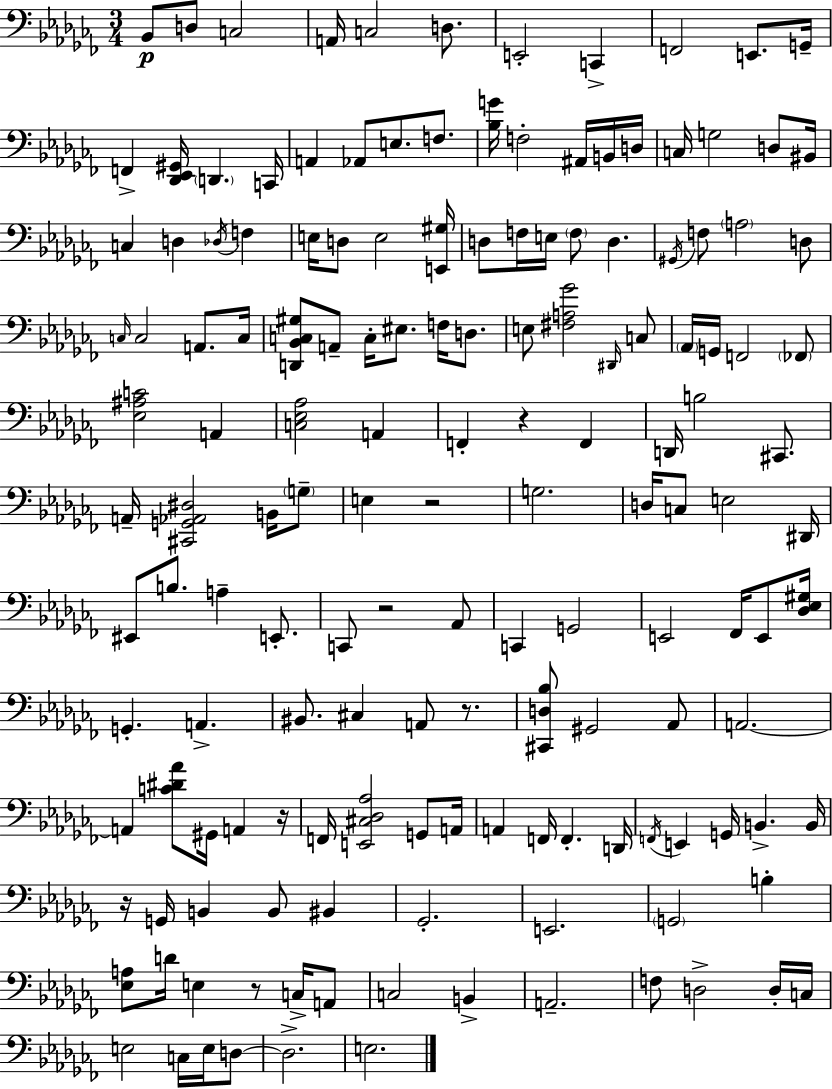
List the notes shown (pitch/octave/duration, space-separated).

Bb2/e D3/e C3/h A2/s C3/h D3/e. E2/h C2/q F2/h E2/e. G2/s F2/q [Db2,Eb2,G#2]/s D2/q. C2/s A2/q Ab2/e E3/e. F3/e. [Bb3,G4]/s F3/h A#2/s B2/s D3/s C3/s G3/h D3/e B#2/s C3/q D3/q {Db3/s} F3/q E3/s D3/e E3/h [E2,G#3]/s D3/e F3/s E3/s F3/e D3/q. {G#2/s} F3/e A3/h D3/e {C3/s} C3/h A2/e. C3/s [D2,Bb2,C3,G#3]/e A2/e C3/s E#3/e. F3/s D3/e. E3/e [F#3,A3,Gb4]/h {D#2/s} C3/e Ab2/s G2/s F2/h Fb2/e [Eb3,A#3,C4]/h A2/q [C3,Eb3,Ab3]/h A2/q F2/q R/q F2/q D2/s B3/h C#2/e. A2/s [C#2,G2,Ab2,D#3]/h B2/s G3/e E3/q R/h G3/h. D3/s C3/e E3/h D#2/s E#2/e B3/e. A3/q E2/e. C2/e R/h Ab2/e C2/q G2/h E2/h Fb2/s E2/e [Db3,Eb3,G#3]/s G2/q. A2/q. B#2/e. C#3/q A2/e R/e. [C#2,D3,Bb3]/e G#2/h Ab2/e A2/h. A2/q [C4,D#4,Ab4]/e G#2/s A2/q R/s F2/s [E2,C#3,Db3,Ab3]/h G2/e A2/s A2/q F2/s F2/q. D2/s {F2/s} E2/q G2/s B2/q. B2/s R/s G2/s B2/q B2/e B#2/q Gb2/h. E2/h. G2/h B3/q [Eb3,A3]/e D4/s E3/q R/e C3/s A2/e C3/h B2/q A2/h. F3/e D3/h D3/s C3/s E3/h C3/s E3/s D3/e D3/h. E3/h.